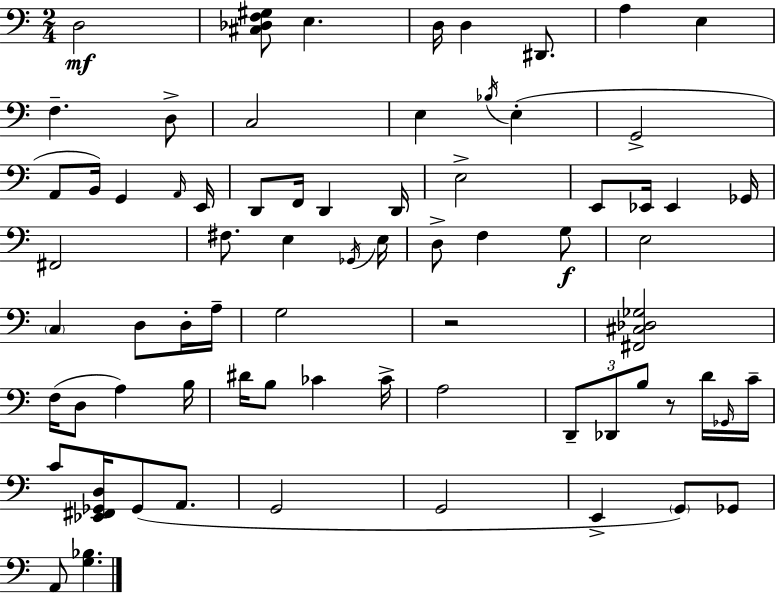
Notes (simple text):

D3/h [C#3,Db3,F3,G#3]/e E3/q. D3/s D3/q D#2/e. A3/q E3/q F3/q. D3/e C3/h E3/q {Bb3/s} E3/q G2/h A2/e B2/s G2/q {A2/s} E2/s D2/e F2/s D2/q D2/s E3/h E2/e Eb2/s Eb2/q Gb2/s F#2/h F#3/e. E3/q {Gb2/s} E3/s D3/e F3/q G3/e E3/h C3/q D3/e D3/s A3/s G3/h R/h [F#2,C#3,Db3,Gb3]/h F3/s D3/e A3/q B3/s D#4/s B3/e Cb4/q Cb4/s A3/h 3(D2/e Db2/e B3/e) R/e D4/s {Gb2/s} C4/s C4/e [Eb2,F#2,Gb2,D3]/s Gb2/e A2/e. G2/h G2/h E2/q G2/e Gb2/e A2/e [G3,Bb3]/q.